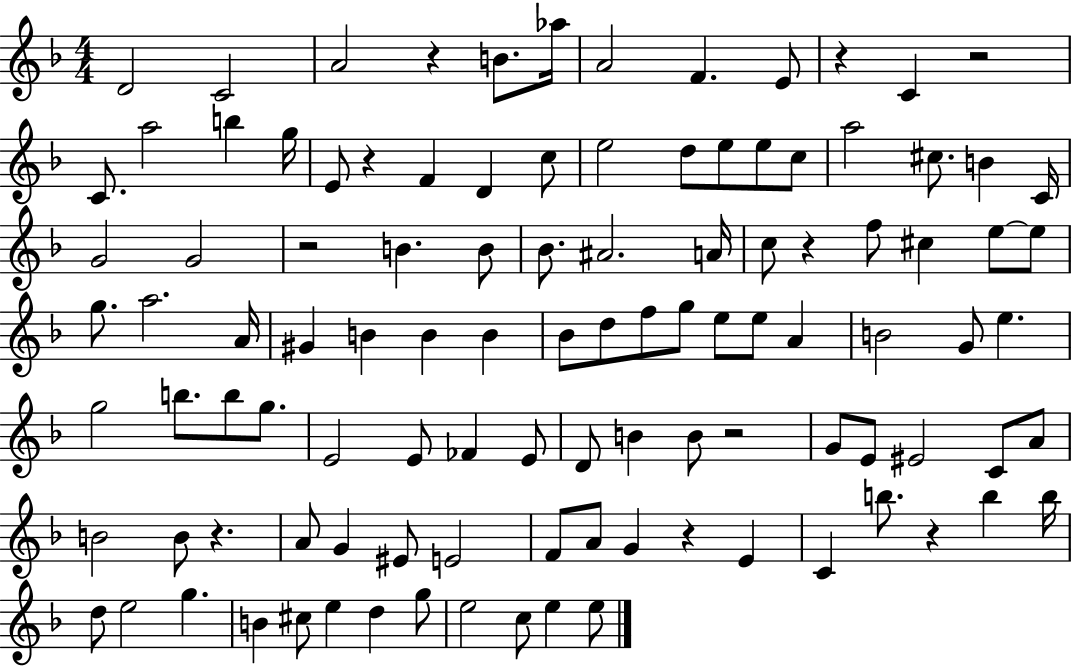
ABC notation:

X:1
T:
M:4/4
L:1/8
K:F
D4 C4 | A4 z2 =B3/2 _a/2 | A4 F3 E | z2 C2 z4 |
C3/2 a4 =b2 g/2 | E z2 F2 D2 c | e4 d e e c | a4 ^c3/2 =B2 =C/2 |
G4 G4 | z4 =B3 =B | B3/2 ^A6 =A/2 | c z2 f ^c2 e- e |
g3/2 a6 A/2 | ^G2 =B2 =B2 =B2 | B d f g e e A2 | =B4 G e3 |
g4 =b3/2 =b g3/2 | E4 E _F2 E | D =B2 =B z4 | G E ^E4 C A |
=B4 =B z3 | A G2 ^E =E4 | F A G2 z2 E2 | C2 =b3/2 z2 =b2 =b/2 |
d e4 g3 | =B2 ^c e2 d2 g | e4 c e2 e |]